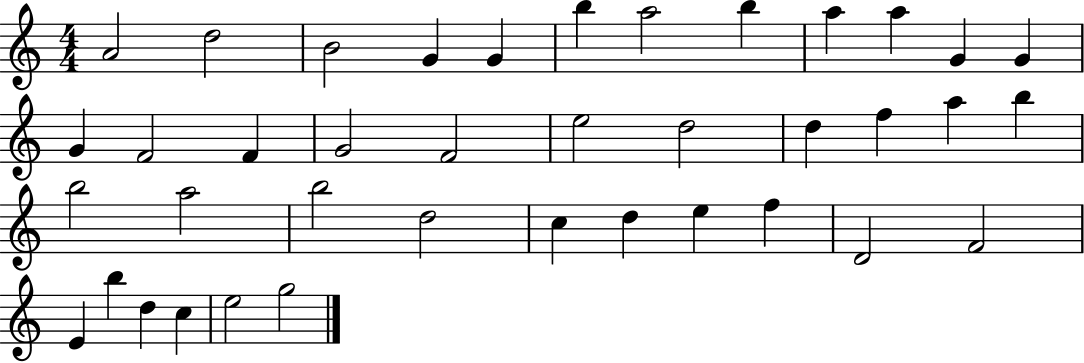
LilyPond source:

{
  \clef treble
  \numericTimeSignature
  \time 4/4
  \key c \major
  a'2 d''2 | b'2 g'4 g'4 | b''4 a''2 b''4 | a''4 a''4 g'4 g'4 | \break g'4 f'2 f'4 | g'2 f'2 | e''2 d''2 | d''4 f''4 a''4 b''4 | \break b''2 a''2 | b''2 d''2 | c''4 d''4 e''4 f''4 | d'2 f'2 | \break e'4 b''4 d''4 c''4 | e''2 g''2 | \bar "|."
}